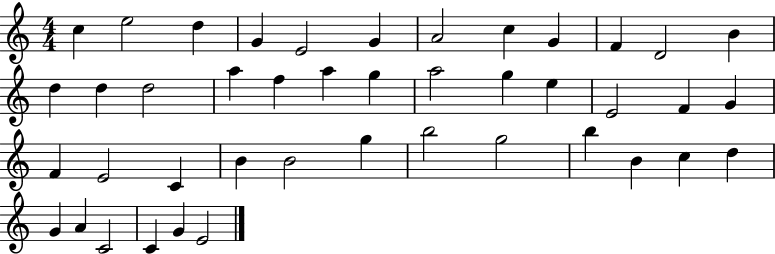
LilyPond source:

{
  \clef treble
  \numericTimeSignature
  \time 4/4
  \key c \major
  c''4 e''2 d''4 | g'4 e'2 g'4 | a'2 c''4 g'4 | f'4 d'2 b'4 | \break d''4 d''4 d''2 | a''4 f''4 a''4 g''4 | a''2 g''4 e''4 | e'2 f'4 g'4 | \break f'4 e'2 c'4 | b'4 b'2 g''4 | b''2 g''2 | b''4 b'4 c''4 d''4 | \break g'4 a'4 c'2 | c'4 g'4 e'2 | \bar "|."
}